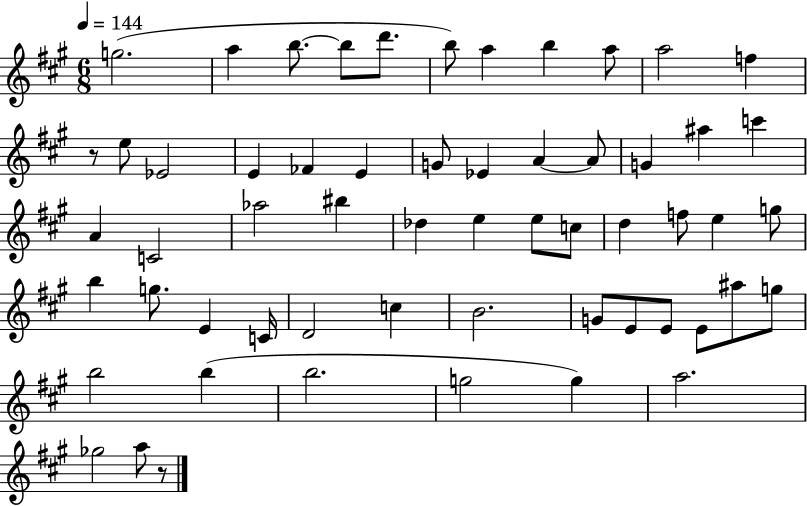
G5/h. A5/q B5/e. B5/e D6/e. B5/e A5/q B5/q A5/e A5/h F5/q R/e E5/e Eb4/h E4/q Fb4/q E4/q G4/e Eb4/q A4/q A4/e G4/q A#5/q C6/q A4/q C4/h Ab5/h B#5/q Db5/q E5/q E5/e C5/e D5/q F5/e E5/q G5/e B5/q G5/e. E4/q C4/s D4/h C5/q B4/h. G4/e E4/e E4/e E4/e A#5/e G5/e B5/h B5/q B5/h. G5/h G5/q A5/h. Gb5/h A5/e R/e